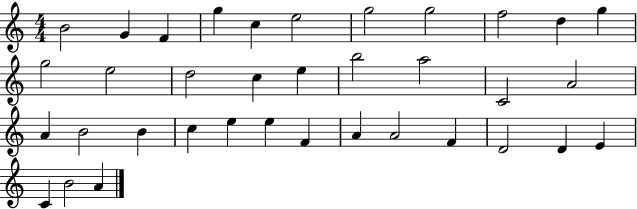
X:1
T:
M:4/4
L:1/8
K:C
B4 G2 F2 | g2 c2 e4 | g4 g4 | f4 d2 g2 |
g4 e4 | d4 c2 e2 | b4 a4 | C4 A4 |
A2 B4 B2 | c2 e2 e2 F2 | A2 A4 F2 | D4 D2 E2 |
C2 B4 A2 |]